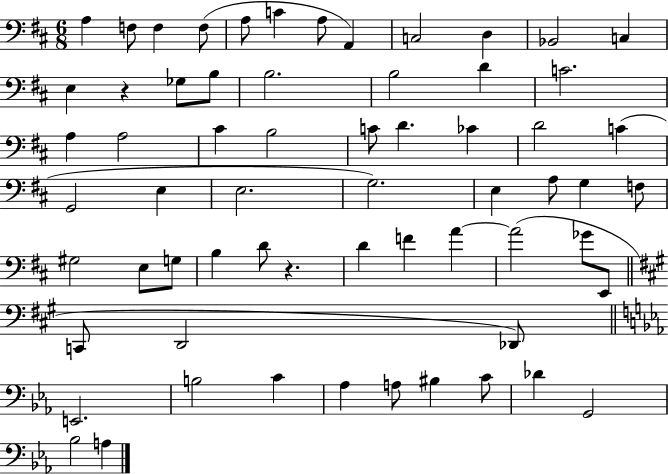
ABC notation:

X:1
T:
M:6/8
L:1/8
K:D clef=bass
A,2 =F, =F,2 (=F, | A, =C2 A, A,,2) | =C,4 D,2 | _B,,4 =C,2 |
E,2 z2 _G, B, | B,6 | B,4 D2 | =C6 |
A,2 A,4 | C2 B,4 | =C D3 _C2 | D4 (=C2 |
G,,4 E,2 | E,6 | G,6) | E,2 A, G,2 =F, |
^G,4 E, =G, | B,2 D z3 | D2 =F2 A2- | (A4 _G E,, ||
K:A clef=bass
=C,, D,,4 _D,,) ||
K:Eb clef=bass
=E,,6 | =B,4 C2 | A,2 =A, ^B,2 C | _D2 G,,4 |
B,4 =A,2 |]